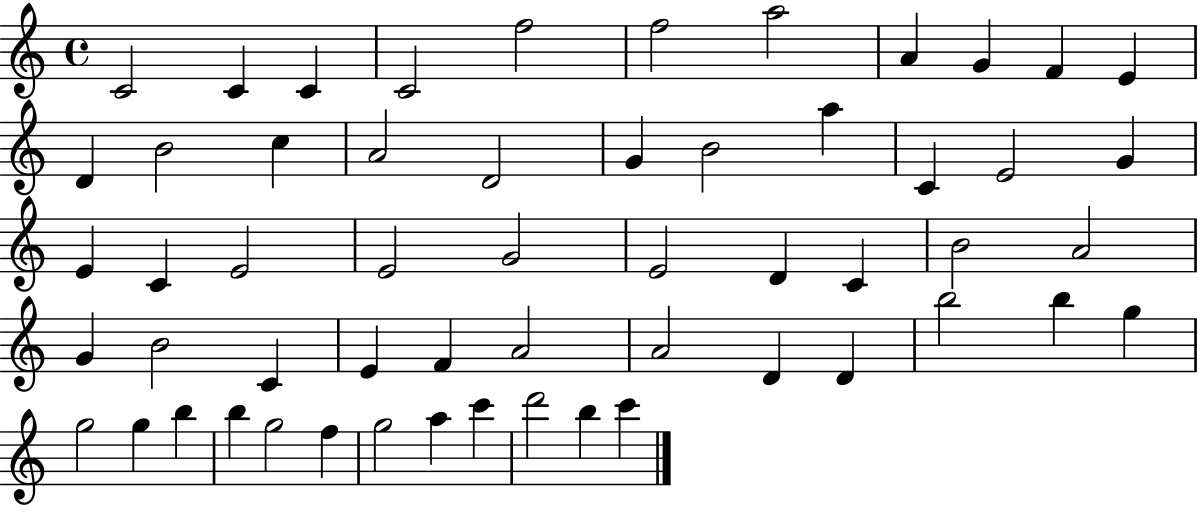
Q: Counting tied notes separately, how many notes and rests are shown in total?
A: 56